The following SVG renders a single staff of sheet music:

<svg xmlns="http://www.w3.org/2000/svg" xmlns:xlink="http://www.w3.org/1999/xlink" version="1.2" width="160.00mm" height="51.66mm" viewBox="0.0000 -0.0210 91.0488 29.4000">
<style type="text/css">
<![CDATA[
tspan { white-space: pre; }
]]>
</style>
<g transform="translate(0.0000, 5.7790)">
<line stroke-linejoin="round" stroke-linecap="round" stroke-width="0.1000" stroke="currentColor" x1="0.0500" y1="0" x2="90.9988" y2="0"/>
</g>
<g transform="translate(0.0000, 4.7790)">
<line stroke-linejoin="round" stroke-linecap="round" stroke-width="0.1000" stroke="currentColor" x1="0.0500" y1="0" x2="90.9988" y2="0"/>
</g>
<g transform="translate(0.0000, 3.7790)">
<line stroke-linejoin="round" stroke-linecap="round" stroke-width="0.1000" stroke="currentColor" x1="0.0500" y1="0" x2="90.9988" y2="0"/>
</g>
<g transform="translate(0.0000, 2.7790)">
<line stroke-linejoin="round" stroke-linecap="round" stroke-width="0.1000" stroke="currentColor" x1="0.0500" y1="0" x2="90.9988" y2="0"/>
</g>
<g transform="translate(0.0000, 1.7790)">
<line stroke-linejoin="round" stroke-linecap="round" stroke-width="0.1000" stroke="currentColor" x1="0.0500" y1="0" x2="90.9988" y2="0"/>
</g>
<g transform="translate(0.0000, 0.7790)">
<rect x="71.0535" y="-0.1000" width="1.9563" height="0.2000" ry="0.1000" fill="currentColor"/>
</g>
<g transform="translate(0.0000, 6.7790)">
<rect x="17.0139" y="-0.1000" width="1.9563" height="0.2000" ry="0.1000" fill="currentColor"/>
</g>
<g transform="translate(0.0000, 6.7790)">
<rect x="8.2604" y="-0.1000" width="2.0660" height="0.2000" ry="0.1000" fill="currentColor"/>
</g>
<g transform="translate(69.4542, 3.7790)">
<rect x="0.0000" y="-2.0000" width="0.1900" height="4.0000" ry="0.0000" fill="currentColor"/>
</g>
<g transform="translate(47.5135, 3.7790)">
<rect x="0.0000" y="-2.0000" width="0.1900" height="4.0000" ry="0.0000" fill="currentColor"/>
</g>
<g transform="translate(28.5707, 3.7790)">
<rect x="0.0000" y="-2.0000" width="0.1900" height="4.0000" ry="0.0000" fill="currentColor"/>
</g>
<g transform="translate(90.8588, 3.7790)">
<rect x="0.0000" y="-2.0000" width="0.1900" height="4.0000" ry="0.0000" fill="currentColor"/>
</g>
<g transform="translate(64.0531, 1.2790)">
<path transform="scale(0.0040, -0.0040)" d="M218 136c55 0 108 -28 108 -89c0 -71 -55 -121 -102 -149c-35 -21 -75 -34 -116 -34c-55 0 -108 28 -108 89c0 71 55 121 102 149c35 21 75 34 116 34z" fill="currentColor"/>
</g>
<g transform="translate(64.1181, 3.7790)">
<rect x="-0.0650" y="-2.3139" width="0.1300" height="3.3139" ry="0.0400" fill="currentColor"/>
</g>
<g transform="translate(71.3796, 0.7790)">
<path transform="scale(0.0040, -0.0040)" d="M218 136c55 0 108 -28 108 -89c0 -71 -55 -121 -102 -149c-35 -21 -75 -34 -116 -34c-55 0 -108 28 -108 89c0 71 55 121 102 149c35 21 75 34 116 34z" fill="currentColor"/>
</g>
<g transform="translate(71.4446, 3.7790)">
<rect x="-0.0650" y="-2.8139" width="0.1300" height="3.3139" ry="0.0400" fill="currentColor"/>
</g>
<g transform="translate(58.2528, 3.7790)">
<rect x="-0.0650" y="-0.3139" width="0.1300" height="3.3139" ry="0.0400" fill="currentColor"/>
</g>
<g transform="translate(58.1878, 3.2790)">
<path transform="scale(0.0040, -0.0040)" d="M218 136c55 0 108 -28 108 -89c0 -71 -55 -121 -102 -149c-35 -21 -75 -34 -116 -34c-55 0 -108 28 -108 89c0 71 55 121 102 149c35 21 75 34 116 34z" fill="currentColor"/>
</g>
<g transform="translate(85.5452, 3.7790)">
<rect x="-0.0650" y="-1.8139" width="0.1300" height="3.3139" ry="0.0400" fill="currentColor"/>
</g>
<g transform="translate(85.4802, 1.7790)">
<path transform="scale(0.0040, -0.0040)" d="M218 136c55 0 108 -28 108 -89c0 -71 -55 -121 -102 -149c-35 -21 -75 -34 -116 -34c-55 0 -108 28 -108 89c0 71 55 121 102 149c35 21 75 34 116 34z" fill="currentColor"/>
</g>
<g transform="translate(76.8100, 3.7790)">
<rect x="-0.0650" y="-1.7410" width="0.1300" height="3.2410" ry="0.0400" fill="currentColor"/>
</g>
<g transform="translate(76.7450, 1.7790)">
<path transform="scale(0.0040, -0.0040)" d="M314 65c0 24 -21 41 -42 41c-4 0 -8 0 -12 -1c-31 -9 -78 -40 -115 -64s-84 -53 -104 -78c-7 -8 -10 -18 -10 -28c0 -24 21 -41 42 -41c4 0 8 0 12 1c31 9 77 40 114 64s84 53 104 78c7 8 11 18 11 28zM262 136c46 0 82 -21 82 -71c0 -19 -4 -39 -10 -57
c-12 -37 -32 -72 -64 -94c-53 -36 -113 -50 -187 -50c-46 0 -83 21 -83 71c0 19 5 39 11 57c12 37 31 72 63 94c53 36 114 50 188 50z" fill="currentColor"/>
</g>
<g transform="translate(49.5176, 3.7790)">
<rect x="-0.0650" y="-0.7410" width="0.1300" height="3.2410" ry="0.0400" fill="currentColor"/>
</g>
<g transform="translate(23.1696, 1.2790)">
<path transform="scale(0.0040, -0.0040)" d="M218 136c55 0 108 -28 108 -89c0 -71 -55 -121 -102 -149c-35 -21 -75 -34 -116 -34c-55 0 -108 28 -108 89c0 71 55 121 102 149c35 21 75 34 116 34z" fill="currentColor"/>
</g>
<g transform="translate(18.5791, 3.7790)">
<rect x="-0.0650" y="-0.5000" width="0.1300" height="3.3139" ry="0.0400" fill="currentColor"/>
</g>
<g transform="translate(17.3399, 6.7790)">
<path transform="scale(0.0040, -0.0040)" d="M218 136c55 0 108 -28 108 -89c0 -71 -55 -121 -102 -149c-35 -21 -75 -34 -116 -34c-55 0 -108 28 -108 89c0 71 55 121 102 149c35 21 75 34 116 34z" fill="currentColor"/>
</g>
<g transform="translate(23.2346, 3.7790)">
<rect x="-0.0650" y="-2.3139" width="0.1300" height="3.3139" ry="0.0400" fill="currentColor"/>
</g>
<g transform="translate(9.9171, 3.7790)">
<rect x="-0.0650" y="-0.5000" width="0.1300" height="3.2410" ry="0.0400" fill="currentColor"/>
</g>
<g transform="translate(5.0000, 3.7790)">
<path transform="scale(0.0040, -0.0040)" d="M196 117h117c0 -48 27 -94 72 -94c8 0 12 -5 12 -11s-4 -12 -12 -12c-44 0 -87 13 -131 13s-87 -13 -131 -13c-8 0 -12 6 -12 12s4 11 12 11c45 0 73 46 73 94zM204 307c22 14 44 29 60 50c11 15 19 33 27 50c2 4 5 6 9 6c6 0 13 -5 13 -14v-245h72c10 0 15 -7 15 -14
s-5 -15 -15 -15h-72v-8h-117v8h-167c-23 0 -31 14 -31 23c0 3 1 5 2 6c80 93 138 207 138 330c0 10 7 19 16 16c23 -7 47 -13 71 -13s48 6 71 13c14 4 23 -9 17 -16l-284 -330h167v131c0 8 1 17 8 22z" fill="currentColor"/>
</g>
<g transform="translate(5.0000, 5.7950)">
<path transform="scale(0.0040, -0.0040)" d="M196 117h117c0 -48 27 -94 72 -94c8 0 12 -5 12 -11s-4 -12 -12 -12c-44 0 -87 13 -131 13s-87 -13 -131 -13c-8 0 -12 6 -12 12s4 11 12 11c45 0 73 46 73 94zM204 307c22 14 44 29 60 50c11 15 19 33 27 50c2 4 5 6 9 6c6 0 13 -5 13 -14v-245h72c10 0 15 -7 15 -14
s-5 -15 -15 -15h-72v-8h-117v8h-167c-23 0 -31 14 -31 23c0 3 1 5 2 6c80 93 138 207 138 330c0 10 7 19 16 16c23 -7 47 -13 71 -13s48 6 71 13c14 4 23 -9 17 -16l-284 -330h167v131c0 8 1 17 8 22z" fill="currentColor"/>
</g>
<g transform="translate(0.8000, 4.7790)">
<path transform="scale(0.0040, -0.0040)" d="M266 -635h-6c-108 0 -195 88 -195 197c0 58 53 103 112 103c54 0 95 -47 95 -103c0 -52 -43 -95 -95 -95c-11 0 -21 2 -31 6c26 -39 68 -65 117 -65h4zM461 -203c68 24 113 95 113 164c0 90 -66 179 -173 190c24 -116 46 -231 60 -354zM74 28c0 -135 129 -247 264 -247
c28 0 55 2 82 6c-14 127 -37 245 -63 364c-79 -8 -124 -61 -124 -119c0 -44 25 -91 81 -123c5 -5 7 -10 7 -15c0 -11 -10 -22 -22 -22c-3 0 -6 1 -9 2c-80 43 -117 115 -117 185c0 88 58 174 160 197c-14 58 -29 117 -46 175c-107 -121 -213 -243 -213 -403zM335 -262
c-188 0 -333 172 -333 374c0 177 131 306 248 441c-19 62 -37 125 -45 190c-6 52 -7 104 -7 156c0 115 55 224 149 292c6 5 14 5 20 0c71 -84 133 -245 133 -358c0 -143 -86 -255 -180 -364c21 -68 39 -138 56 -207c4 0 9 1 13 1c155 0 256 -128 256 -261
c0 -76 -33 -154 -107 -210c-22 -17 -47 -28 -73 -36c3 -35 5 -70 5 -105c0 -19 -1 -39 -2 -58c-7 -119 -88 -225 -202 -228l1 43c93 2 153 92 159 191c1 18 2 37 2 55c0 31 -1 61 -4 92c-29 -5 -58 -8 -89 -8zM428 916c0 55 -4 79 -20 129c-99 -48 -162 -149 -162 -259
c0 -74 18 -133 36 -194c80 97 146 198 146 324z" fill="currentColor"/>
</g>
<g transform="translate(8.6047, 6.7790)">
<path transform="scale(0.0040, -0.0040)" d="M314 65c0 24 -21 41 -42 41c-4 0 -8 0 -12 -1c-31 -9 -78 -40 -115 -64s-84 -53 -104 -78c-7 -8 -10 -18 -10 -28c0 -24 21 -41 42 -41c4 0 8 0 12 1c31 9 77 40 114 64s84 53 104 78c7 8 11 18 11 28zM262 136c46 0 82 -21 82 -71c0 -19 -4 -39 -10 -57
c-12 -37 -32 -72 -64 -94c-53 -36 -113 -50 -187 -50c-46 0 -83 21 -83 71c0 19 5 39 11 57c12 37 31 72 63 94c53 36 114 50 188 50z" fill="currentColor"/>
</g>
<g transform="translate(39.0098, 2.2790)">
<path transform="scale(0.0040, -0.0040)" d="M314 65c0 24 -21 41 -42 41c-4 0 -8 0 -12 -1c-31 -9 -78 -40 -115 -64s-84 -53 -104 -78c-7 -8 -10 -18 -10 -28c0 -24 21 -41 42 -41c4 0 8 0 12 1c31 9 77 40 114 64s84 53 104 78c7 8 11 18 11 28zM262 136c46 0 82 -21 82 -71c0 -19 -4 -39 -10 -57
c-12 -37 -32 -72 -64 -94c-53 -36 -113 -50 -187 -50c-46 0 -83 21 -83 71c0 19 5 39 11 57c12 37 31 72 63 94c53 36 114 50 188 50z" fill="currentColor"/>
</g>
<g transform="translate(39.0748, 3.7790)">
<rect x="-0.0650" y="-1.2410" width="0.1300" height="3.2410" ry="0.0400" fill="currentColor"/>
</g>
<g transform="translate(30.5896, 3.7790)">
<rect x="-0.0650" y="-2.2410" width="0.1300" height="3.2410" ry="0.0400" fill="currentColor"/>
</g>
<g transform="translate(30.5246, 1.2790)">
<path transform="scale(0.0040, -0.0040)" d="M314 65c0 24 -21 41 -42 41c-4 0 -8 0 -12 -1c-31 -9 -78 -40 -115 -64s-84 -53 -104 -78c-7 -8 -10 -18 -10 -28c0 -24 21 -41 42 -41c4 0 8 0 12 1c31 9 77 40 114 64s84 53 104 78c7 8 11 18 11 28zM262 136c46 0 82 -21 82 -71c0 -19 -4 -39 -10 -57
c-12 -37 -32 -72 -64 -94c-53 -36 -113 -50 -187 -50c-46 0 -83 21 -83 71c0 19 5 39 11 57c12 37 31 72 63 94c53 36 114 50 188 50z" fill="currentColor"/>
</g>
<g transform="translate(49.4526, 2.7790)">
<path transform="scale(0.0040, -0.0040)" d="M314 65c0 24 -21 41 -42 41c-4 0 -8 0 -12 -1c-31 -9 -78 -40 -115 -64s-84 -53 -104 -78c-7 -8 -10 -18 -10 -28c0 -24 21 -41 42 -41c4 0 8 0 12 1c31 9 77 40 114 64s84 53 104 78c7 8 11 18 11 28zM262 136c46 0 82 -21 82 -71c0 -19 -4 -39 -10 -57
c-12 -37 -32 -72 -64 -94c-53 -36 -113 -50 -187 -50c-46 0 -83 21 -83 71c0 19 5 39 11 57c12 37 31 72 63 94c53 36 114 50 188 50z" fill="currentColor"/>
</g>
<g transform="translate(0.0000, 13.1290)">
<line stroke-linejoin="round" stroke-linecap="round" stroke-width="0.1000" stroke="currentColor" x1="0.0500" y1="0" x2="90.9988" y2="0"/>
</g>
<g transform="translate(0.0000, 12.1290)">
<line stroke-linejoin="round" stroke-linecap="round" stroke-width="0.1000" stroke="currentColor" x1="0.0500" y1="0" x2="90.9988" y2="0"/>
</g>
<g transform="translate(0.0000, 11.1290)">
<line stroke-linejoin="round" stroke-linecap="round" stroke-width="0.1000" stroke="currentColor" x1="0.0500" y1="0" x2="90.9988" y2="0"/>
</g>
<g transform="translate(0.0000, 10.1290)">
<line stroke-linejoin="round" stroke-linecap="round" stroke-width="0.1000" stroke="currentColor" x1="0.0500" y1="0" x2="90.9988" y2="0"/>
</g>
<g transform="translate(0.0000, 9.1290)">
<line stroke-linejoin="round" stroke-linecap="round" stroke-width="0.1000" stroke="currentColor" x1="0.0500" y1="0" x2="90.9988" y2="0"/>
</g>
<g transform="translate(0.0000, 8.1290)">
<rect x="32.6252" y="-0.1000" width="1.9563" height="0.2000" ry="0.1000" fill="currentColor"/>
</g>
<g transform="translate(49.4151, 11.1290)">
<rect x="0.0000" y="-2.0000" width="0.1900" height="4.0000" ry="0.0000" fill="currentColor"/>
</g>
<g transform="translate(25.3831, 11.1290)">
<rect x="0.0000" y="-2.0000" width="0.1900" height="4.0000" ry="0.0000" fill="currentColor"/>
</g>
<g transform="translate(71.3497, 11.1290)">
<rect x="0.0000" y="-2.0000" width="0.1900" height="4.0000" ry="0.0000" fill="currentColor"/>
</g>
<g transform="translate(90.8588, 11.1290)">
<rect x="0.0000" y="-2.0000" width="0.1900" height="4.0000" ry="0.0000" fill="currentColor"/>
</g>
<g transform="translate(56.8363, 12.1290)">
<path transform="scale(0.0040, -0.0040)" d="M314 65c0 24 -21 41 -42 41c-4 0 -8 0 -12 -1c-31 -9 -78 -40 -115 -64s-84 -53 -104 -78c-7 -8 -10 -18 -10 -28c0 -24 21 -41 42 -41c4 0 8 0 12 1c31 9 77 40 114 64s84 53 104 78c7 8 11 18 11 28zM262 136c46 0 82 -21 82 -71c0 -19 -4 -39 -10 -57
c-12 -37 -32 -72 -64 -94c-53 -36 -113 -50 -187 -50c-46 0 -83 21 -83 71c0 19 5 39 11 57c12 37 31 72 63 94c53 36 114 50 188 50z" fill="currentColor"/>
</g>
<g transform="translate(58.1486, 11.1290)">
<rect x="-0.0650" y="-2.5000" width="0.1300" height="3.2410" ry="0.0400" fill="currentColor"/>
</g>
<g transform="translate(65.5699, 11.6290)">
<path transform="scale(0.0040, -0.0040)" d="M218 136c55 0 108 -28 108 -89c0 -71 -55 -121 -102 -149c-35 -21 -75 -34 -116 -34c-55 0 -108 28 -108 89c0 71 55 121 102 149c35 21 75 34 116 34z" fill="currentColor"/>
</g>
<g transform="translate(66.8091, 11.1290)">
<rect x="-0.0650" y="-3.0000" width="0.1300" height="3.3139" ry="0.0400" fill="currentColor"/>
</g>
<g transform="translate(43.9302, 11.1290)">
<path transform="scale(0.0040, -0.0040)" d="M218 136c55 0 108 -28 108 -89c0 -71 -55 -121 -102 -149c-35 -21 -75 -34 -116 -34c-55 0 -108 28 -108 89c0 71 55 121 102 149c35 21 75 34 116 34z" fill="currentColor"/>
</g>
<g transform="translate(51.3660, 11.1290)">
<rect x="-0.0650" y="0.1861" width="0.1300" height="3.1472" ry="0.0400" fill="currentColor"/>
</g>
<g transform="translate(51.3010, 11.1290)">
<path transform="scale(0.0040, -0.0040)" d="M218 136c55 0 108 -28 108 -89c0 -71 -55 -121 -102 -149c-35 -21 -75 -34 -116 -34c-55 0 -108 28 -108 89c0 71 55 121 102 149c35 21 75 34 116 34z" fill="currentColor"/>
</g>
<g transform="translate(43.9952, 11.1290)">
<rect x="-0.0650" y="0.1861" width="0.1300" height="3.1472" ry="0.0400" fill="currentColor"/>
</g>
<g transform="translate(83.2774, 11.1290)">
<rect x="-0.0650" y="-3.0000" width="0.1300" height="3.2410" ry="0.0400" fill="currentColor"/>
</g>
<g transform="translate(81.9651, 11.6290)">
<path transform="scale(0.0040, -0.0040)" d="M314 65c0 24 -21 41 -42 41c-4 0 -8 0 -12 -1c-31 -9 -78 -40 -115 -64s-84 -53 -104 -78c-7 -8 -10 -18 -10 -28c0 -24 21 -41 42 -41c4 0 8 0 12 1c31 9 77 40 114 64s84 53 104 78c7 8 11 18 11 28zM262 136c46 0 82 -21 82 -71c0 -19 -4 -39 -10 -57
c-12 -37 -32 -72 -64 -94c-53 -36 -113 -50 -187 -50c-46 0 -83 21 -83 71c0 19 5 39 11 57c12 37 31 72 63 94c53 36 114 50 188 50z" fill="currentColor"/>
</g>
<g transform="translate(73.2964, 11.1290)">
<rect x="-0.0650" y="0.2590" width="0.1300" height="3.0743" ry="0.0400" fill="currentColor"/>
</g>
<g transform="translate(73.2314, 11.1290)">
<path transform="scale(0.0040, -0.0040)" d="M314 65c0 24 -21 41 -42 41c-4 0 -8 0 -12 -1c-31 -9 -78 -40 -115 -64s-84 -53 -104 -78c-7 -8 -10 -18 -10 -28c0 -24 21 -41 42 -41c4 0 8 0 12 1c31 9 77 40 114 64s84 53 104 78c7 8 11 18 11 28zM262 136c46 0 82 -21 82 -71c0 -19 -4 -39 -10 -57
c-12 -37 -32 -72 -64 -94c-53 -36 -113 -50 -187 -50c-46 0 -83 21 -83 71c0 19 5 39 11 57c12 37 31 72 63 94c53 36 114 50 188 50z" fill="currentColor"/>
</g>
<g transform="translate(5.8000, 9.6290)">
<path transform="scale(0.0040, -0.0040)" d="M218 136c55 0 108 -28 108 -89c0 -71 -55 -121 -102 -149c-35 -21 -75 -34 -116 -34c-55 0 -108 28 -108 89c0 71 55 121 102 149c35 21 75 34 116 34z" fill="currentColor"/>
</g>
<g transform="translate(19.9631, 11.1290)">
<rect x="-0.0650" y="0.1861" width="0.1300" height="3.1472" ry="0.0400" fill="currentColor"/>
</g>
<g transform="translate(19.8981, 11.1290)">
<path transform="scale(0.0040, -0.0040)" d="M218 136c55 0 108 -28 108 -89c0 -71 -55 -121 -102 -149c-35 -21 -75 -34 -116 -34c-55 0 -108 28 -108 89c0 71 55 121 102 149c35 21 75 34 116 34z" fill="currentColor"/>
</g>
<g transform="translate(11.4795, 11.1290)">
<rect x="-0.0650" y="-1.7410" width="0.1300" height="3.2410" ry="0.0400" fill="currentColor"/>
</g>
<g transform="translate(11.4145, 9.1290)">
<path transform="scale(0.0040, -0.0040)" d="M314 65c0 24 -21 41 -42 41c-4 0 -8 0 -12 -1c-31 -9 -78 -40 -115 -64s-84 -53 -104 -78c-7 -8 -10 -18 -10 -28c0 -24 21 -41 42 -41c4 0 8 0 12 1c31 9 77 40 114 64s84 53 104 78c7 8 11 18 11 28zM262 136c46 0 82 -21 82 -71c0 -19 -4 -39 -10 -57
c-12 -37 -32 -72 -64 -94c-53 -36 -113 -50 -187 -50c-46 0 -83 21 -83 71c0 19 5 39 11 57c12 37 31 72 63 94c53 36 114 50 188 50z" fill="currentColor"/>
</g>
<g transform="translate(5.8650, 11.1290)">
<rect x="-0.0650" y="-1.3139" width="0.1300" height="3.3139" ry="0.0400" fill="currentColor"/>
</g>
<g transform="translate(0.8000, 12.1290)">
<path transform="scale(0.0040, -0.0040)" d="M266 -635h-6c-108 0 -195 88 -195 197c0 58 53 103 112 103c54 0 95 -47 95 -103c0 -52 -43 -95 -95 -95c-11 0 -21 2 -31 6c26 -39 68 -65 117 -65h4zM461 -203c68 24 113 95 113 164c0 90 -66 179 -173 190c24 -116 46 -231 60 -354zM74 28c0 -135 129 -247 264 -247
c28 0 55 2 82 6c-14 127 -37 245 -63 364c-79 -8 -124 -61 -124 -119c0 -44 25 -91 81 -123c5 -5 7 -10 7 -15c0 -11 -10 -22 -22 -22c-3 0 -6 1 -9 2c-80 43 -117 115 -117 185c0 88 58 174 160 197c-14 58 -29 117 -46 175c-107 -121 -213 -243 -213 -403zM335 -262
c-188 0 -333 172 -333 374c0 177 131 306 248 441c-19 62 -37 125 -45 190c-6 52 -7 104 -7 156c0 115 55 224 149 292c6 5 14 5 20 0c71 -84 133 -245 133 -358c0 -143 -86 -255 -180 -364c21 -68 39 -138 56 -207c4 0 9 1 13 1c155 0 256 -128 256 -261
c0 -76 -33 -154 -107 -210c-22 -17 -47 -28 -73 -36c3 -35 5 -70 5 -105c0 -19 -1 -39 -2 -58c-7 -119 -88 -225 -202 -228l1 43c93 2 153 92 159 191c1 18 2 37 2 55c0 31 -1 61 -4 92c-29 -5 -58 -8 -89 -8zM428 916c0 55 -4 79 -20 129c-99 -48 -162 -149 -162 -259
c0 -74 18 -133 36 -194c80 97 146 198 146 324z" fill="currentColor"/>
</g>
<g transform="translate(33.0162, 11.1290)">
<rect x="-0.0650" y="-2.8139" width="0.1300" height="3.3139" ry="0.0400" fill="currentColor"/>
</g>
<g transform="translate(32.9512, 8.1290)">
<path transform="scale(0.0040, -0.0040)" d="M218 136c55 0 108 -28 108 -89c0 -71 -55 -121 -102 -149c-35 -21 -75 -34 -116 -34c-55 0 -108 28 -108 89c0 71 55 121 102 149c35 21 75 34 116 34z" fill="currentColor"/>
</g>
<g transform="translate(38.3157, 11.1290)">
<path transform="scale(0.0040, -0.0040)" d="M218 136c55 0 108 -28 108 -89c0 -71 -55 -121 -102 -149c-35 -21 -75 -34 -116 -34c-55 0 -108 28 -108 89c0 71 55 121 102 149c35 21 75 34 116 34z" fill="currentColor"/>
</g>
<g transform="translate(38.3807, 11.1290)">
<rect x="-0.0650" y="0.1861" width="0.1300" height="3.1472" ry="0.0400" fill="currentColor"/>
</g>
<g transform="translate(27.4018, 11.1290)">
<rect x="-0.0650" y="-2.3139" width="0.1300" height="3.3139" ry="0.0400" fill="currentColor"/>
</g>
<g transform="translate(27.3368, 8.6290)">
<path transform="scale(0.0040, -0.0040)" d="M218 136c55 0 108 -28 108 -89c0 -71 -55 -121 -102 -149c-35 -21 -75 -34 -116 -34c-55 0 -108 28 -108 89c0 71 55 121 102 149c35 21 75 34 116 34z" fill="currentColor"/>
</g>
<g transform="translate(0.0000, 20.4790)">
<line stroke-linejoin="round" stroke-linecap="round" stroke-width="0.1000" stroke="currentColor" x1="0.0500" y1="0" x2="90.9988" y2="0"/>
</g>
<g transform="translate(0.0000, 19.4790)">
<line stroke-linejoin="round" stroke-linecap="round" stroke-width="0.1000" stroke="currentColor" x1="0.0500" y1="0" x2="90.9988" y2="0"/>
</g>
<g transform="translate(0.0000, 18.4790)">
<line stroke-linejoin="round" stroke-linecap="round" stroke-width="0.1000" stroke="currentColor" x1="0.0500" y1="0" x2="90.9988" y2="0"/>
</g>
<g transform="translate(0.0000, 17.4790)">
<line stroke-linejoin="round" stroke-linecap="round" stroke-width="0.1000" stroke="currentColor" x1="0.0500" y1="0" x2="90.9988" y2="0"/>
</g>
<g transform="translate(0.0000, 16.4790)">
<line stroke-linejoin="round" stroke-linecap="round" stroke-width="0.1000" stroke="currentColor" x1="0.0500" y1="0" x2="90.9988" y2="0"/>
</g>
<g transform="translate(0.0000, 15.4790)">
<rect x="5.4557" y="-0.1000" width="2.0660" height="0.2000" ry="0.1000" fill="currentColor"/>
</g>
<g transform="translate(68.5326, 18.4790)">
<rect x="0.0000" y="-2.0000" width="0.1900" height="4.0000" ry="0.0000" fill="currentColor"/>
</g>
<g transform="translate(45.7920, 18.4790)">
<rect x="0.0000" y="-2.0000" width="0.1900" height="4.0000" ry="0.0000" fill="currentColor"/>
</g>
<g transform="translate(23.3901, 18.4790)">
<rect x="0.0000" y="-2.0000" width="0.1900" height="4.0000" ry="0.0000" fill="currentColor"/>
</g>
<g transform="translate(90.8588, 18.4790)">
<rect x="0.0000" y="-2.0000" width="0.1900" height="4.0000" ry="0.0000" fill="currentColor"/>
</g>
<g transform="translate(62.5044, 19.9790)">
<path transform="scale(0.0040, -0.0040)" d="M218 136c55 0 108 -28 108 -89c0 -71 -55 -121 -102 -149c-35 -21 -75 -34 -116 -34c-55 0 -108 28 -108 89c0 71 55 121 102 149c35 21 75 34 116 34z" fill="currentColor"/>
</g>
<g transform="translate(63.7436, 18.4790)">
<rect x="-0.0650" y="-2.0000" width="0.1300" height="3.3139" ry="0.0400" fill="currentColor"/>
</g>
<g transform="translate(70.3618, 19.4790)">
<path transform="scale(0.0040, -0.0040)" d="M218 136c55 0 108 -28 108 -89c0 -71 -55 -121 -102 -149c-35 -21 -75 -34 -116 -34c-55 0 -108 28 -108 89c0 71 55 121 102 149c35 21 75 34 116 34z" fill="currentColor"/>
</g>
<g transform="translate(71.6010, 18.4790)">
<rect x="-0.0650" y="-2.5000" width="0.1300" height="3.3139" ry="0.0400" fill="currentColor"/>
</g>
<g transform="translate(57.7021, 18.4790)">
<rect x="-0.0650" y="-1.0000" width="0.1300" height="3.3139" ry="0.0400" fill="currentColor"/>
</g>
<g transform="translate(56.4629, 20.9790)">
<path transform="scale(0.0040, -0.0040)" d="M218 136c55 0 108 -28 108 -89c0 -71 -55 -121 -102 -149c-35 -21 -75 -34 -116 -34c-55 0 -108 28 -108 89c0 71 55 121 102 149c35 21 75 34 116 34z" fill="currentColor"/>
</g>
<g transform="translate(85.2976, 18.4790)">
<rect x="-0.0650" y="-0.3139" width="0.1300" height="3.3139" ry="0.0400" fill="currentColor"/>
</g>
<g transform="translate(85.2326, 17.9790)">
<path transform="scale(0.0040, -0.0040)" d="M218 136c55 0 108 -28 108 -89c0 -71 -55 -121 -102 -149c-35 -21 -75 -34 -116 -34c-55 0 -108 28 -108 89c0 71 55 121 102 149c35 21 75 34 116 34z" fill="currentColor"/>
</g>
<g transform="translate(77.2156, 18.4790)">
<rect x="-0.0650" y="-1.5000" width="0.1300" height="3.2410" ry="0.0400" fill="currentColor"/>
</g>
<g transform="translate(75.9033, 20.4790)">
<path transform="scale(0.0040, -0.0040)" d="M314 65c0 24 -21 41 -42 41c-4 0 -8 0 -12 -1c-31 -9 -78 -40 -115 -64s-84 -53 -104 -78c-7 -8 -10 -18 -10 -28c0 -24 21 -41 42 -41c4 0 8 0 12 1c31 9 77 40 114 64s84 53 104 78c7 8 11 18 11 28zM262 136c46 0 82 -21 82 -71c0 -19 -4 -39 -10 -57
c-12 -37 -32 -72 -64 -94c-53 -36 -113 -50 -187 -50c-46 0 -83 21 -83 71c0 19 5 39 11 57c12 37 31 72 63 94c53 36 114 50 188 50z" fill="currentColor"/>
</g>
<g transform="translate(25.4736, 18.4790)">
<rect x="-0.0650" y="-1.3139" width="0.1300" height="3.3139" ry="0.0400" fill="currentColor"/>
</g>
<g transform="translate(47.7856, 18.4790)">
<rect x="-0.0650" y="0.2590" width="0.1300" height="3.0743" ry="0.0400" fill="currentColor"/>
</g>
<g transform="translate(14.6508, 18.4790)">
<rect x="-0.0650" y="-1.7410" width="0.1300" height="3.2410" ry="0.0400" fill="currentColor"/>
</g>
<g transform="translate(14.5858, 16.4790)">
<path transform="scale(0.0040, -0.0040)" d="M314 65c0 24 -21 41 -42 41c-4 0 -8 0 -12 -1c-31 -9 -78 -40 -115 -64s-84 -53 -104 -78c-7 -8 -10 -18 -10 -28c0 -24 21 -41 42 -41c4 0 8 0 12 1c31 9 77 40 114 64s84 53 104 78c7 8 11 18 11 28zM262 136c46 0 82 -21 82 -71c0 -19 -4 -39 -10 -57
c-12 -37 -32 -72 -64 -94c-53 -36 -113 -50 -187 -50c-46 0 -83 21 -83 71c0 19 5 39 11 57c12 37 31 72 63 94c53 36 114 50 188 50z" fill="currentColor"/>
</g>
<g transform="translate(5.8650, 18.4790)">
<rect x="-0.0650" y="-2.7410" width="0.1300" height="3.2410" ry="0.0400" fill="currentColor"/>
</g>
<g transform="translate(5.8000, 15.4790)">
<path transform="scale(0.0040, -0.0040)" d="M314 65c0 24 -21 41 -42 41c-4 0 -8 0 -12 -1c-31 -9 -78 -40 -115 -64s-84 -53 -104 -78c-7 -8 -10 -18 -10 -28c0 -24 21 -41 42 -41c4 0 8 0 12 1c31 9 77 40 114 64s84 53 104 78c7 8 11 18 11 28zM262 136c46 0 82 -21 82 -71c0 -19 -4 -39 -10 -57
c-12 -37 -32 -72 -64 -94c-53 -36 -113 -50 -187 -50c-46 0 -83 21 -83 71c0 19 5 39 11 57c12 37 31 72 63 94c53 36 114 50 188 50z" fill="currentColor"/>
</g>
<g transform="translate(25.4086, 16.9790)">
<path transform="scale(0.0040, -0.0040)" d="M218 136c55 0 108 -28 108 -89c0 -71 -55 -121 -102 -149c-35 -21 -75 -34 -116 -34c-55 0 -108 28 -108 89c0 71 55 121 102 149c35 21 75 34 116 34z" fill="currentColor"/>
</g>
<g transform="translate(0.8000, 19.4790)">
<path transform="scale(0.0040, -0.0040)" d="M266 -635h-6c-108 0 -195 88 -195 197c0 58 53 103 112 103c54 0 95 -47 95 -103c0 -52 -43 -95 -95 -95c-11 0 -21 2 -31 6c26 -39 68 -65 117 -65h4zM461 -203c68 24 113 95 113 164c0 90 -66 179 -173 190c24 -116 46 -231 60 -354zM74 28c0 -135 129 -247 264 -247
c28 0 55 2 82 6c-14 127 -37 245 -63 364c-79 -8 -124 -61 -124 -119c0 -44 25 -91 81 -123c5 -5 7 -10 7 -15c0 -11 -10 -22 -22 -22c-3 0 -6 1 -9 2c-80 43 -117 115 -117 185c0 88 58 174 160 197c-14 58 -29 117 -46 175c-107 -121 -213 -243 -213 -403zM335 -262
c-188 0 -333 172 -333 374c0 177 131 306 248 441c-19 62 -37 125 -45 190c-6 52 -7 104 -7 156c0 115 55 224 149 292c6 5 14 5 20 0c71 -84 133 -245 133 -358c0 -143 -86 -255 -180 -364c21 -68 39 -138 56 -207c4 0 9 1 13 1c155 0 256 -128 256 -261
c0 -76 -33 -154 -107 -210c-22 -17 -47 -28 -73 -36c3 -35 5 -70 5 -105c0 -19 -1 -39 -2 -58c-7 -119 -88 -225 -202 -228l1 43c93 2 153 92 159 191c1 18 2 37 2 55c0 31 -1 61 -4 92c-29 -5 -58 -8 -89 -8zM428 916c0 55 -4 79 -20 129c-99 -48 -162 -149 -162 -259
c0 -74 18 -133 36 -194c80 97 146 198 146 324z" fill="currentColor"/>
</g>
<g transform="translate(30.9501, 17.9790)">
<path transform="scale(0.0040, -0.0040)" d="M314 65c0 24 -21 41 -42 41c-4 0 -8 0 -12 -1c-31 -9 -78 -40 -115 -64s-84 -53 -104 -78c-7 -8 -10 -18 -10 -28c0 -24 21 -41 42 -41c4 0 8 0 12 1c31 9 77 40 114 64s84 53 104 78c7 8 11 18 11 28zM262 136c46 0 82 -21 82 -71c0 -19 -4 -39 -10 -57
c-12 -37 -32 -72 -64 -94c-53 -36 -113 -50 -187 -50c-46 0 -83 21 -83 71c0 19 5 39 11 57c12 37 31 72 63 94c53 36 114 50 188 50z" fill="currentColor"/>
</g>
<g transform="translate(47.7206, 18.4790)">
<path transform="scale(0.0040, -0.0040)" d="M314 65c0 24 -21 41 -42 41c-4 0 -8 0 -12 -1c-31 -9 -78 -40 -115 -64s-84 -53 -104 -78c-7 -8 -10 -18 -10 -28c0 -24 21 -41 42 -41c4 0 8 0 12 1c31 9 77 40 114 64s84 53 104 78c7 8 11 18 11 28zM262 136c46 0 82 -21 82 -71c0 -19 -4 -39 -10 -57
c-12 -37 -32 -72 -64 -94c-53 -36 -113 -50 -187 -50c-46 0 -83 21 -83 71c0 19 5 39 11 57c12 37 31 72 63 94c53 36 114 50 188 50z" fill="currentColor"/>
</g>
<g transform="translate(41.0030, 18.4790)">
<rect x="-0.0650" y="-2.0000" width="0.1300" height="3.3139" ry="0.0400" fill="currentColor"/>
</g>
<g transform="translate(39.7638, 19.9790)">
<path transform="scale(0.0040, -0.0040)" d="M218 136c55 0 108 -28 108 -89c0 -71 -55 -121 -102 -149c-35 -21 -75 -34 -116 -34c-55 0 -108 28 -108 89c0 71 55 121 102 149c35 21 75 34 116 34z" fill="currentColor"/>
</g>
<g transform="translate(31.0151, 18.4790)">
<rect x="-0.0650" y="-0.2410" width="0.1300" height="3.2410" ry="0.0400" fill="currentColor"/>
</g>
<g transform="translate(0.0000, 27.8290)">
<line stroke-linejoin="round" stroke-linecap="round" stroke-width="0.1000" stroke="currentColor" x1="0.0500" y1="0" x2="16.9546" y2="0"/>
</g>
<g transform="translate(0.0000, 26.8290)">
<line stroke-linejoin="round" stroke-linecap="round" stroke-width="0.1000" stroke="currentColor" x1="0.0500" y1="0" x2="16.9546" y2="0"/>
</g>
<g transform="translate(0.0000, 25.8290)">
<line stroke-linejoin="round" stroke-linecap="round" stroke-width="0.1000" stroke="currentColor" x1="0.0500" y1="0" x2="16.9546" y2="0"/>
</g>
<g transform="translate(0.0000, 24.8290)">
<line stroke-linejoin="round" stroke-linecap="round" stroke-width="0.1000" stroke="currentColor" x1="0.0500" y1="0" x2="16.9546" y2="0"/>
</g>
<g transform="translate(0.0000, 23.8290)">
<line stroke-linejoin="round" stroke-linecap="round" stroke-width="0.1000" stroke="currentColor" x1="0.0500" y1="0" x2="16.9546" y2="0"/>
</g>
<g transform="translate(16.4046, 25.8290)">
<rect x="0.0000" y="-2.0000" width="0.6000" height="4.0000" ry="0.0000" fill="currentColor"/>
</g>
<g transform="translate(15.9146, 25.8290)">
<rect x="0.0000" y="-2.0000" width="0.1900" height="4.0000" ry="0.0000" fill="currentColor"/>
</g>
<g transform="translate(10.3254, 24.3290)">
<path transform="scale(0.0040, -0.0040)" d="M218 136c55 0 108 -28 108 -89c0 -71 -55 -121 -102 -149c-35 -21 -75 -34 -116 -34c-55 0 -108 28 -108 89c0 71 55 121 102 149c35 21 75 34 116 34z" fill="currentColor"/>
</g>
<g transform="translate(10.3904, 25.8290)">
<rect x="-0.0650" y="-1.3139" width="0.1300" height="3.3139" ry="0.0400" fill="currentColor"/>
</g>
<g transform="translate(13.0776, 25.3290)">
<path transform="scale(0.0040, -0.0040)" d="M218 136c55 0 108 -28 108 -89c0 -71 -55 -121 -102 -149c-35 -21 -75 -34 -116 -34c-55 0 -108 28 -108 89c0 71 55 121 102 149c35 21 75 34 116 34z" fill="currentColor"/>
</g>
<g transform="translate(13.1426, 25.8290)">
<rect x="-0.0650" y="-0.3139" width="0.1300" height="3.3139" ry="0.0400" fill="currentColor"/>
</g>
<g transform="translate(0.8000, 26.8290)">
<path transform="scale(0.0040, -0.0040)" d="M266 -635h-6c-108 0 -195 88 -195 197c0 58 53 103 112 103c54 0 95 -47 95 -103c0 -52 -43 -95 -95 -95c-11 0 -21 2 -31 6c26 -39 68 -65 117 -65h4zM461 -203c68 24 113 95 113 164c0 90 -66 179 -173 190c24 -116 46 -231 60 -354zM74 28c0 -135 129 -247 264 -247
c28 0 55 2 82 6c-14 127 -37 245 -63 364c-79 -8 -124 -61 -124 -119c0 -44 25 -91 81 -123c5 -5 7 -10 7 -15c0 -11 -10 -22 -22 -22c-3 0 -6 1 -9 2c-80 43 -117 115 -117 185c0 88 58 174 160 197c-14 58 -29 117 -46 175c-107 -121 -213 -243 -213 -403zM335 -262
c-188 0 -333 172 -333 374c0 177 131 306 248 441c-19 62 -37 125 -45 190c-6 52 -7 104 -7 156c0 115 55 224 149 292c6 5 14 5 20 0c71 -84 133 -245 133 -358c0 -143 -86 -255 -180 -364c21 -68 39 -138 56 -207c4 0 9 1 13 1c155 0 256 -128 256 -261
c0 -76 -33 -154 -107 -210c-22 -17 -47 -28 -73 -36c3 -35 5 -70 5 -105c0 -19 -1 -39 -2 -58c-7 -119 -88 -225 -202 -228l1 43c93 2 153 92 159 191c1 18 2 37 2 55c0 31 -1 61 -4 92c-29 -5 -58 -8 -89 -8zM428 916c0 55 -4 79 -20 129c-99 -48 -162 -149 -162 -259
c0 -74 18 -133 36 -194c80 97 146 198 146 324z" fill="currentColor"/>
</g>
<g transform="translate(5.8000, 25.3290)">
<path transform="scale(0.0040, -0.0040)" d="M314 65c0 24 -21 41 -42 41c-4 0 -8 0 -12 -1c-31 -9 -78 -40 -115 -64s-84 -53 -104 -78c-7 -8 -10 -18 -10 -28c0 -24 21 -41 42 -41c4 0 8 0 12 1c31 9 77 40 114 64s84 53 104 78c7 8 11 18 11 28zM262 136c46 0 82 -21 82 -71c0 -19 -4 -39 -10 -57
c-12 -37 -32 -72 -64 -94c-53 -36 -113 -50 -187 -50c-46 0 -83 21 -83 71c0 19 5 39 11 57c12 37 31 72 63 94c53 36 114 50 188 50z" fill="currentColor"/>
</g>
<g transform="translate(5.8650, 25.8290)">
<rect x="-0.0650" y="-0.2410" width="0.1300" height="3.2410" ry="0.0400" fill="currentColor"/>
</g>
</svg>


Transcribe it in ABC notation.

X:1
T:
M:4/4
L:1/8
K:C
C4 C2 g2 | g4 e4 | d4 c2 g2 | a2 f4 f2 |
e2 f4 B2 | g2 a2 B2 B2 | B2 G4 A2 | B4 A4 |
a4 f4 | e2 c4 F2 | B4 D2 F2 | G2 E4 c2 |
c4 e2 c2 |]